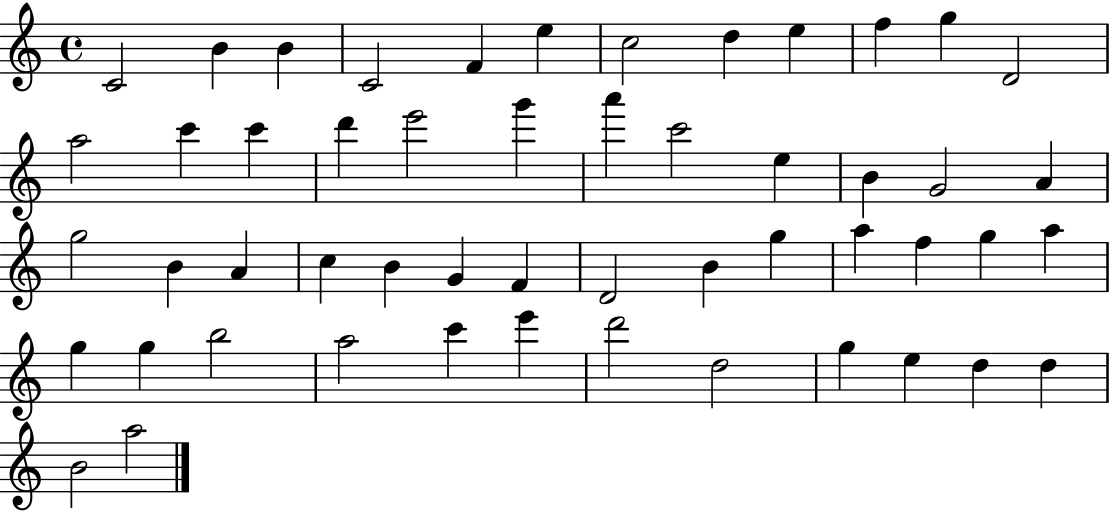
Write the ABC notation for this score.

X:1
T:
M:C
L:1/8
K:C
C4 B2 B2 | C4 F2 e2 | c4 d2 e2 | f2 g2 D4 |
a4 c'2 c'2 | d'2 e'4 g'2 | a'2 c'4 e2 | B2 G4 A2 |
g4 B2 A2 | c2 B2 G2 F2 | D4 B2 g2 | a2 f2 g2 a2 |
g2 g2 b4 | a4 c'2 e'2 | d'4 d4 | g2 e2 d2 d2 |
B4 a4 |]